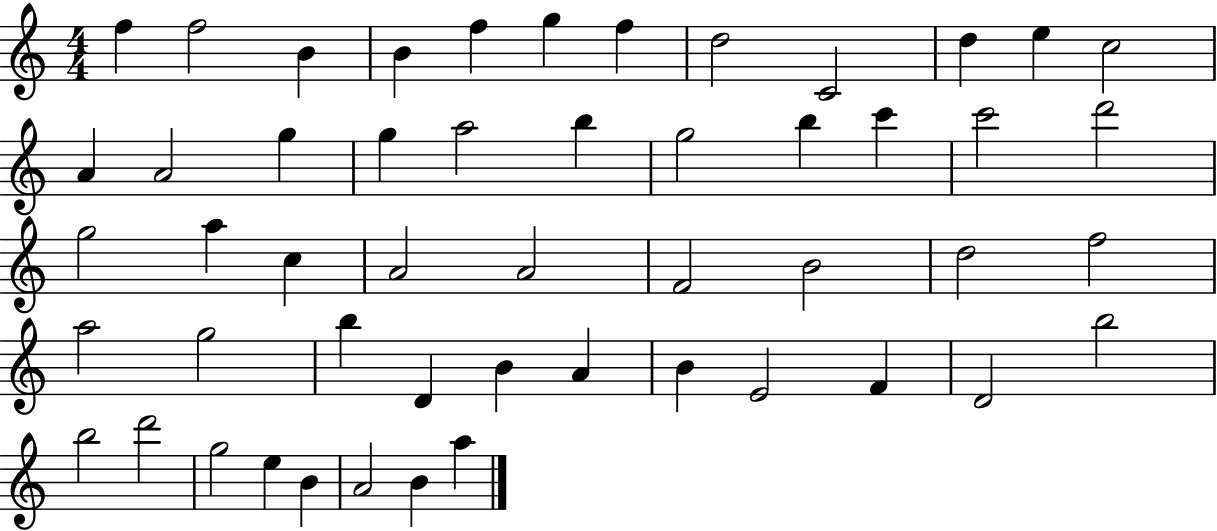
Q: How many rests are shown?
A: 0